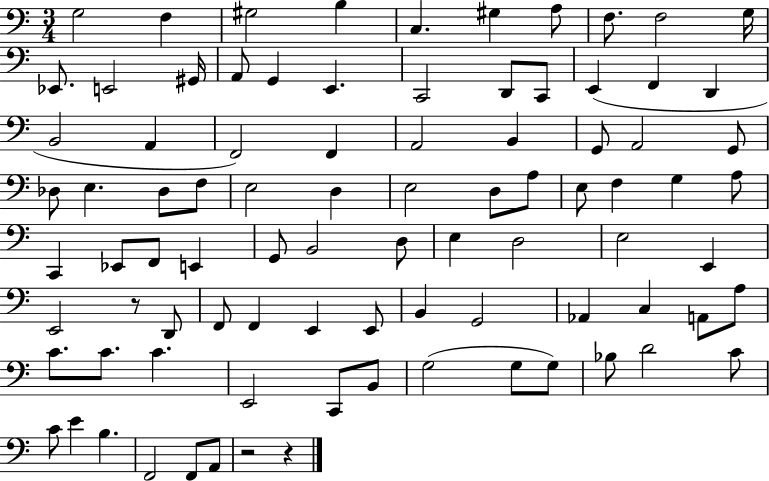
G3/h F3/q G#3/h B3/q C3/q. G#3/q A3/e F3/e. F3/h G3/s Eb2/e. E2/h G#2/s A2/e G2/q E2/q. C2/h D2/e C2/e E2/q F2/q D2/q B2/h A2/q F2/h F2/q A2/h B2/q G2/e A2/h G2/e Db3/e E3/q. Db3/e F3/e E3/h D3/q E3/h D3/e A3/e E3/e F3/q G3/q A3/e C2/q Eb2/e F2/e E2/q G2/e B2/h D3/e E3/q D3/h E3/h E2/q E2/h R/e D2/e F2/e F2/q E2/q E2/e B2/q G2/h Ab2/q C3/q A2/e A3/e C4/e. C4/e. C4/q. E2/h C2/e B2/e G3/h G3/e G3/e Bb3/e D4/h C4/e C4/e E4/q B3/q. F2/h F2/e A2/e R/h R/q